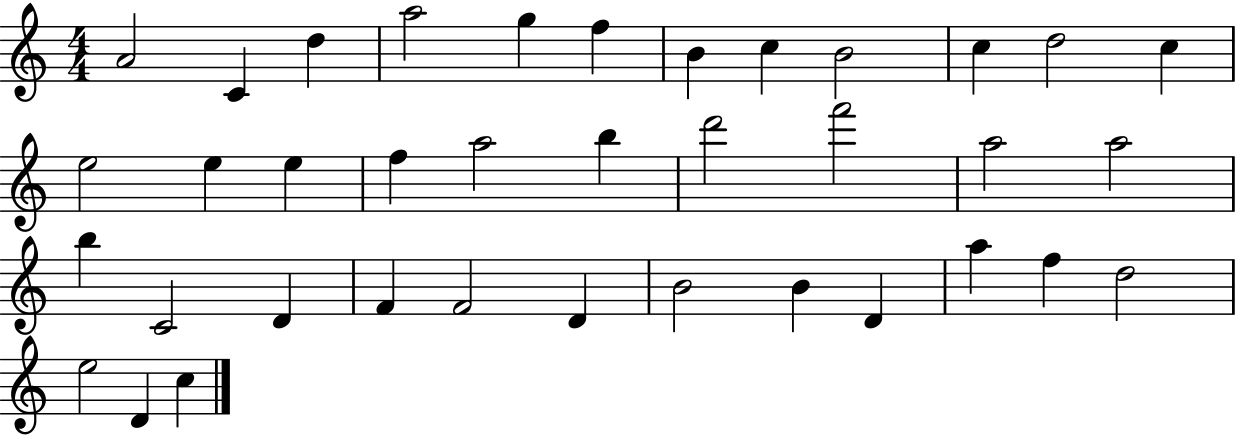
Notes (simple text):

A4/h C4/q D5/q A5/h G5/q F5/q B4/q C5/q B4/h C5/q D5/h C5/q E5/h E5/q E5/q F5/q A5/h B5/q D6/h F6/h A5/h A5/h B5/q C4/h D4/q F4/q F4/h D4/q B4/h B4/q D4/q A5/q F5/q D5/h E5/h D4/q C5/q